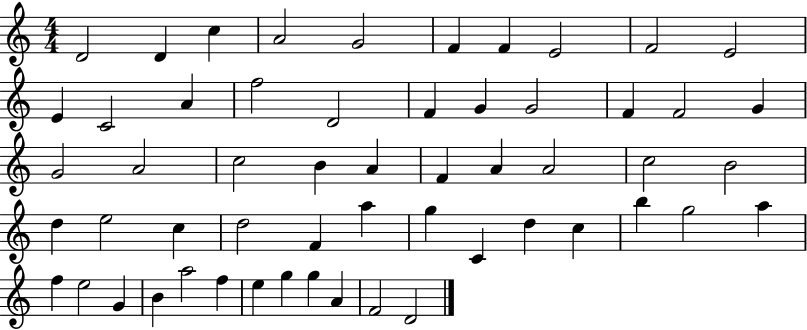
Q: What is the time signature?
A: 4/4